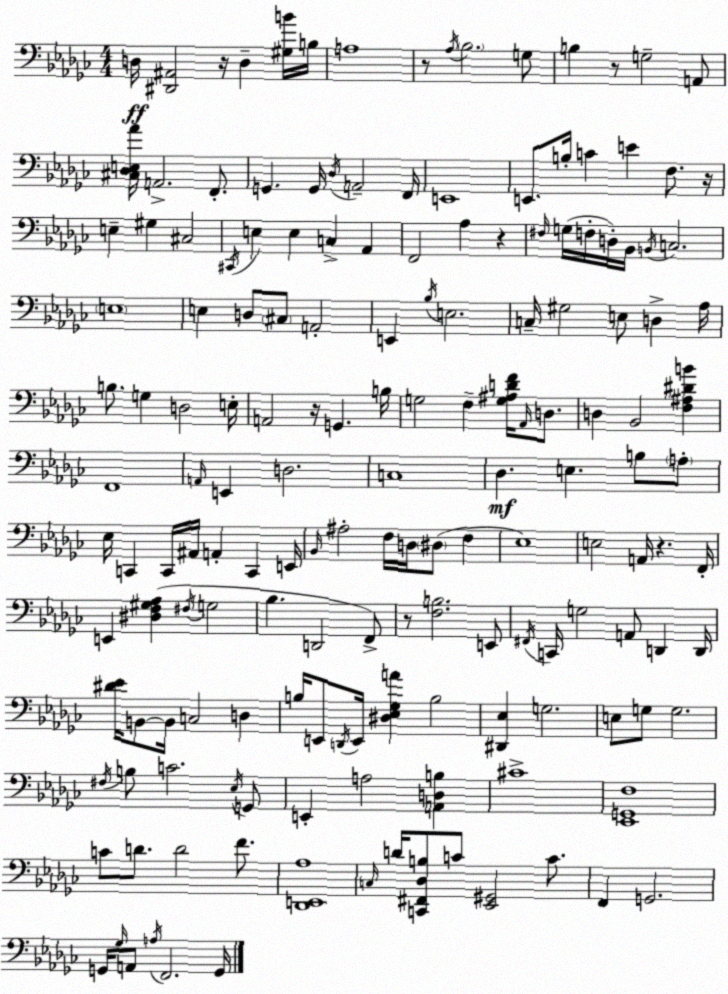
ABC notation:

X:1
T:
M:4/4
L:1/8
K:Ebm clef=bass
!ff!=D,/2 [^D,,^A,,]4 z/2 !tenuto!=D,2 [^G,=B]/2 =B,/2 | =A,8 | z {/A,/2} B,6 =G, | =B,2 z !tenuto!=G,4 =A,, |
[^C,D,=E,A]/2 !accent!=A,,6 .F,,3/2 | =G,,3 =G,,/2 {/D,/2} !tenuto!=A,,4 F,,/2 | =E,,8 | =E,,3/2 .=B,/2 =C2 =E2 F,3/2 z/2 |
!tenuto!=E,2 ^G,2 ^C,4 | {/^C,,/2} =E,2 =E,2 !accent!=C,2 A,,2 | F,,4 A,2 z2 | {^F,/2} (=G,/2 .=F,/2 .=D,/2) B,,/2 {/=B,,/2} =C,6 |
=E,8 | =E,2 =D, ^C, .=A,,4 | =E,,2 {/B,/2} =E,6 | !tenuto!=C,/2 ^G,4 =E, !accent!=D,2 A,/2 |
=B,3/2 =G,2 =D,4 .=E,/2 | =A,,4 z/2 =G,,3 =B,/2 | =G,4 !tenuto!F,2 [=G,^A,=DF]/2 {_A,,/2} =D,3/2 | =D,2 B,,4 [F,^A,^D=B]2 |
F,,8 | {=A,,/2} =E,,2 =D,6 | =C,8 | !mf!D,3 =E,3 =B, .=A, |
E,/2 =C,,2 =C,,/2 ^A,,/2 .=A,,2 =C,,2 =E,,/2 | {B,,/2} .^A,4 F,/2 =D,/2 (^D, F,2 | E,8) | =E,4 =A,,/2 z3 .F,,/2 |
=E,,2 ([^D,F,^G,A,]2 {/^F,/2} =G,4 | B,3 =D,,4 !accent!F,,) | z [F,=B,]6 =E,, | {/^F,,/2} =C,,/2 =G,4 =A,, =D,,2 =D,,/2 |
[^DE]/2 =B,,- =B,,/2 =C,4 =D,2 | =B,/2 =E,, {/=D,,/2} =E,,/2 [^D,_E,G,=A]2 =B,4 | [^D,,E,]2 =G,6 | =E, =G, =G,6 |
{/^F,/2} =B, =C6 {/E,/2} =G,, | .=E,,2 =A,4 [=A,,=D,=B,]2 | !accent!^C8 | [E,,=G,,F,]8 |
=C =D3/2 =D4 F3/2 | [D,,=E,,A,]8 | {=C,/2} =D/2 [=C,,^F,,_D,=B,] =C [E,,^G,,]4 =C3/2 | F,,2 =G,,6 |
=G,,/2 {_G,/2} =A,, {/=A,/2} F,,6 =G,,/2 |]